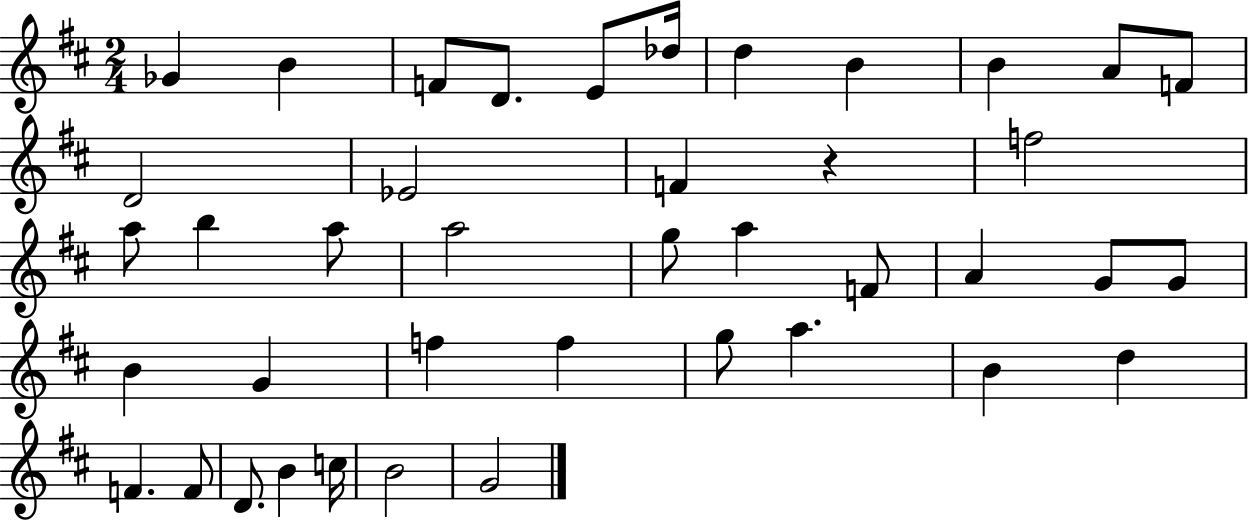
X:1
T:
M:2/4
L:1/8
K:D
_G2 B2 | =F D3/2 E _d/2 | d2 B2 | B2 A =F |
D4 | _E4 | =F2 z2 | =f4 |
a b2 a | a4 | g a2 =F | A2 G G |
B2 G2 | =f2 =f2 | g a3 | B2 d2 |
=F3 =F | D3/2 B2 =c/2 | B4 | G4 |]